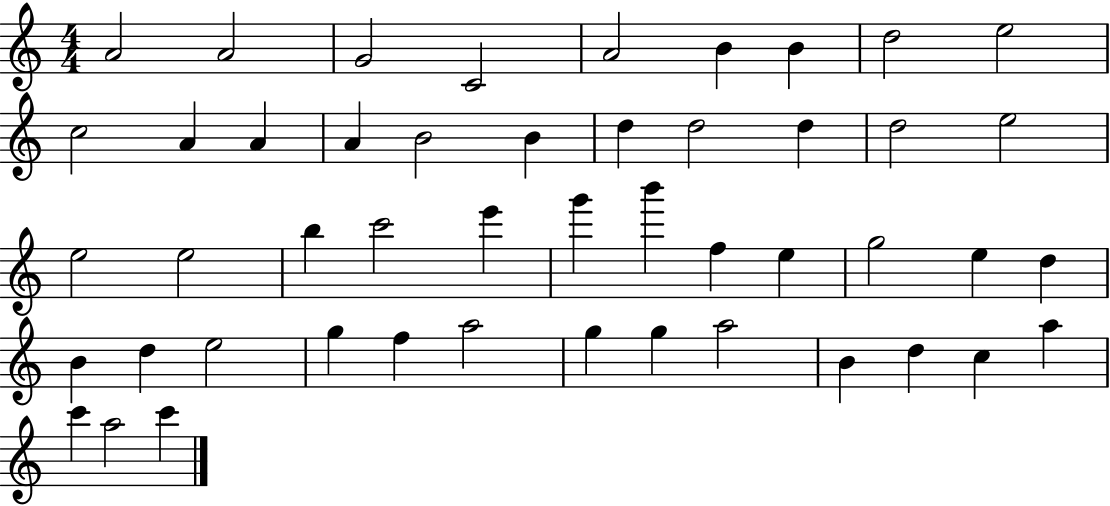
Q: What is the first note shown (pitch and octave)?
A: A4